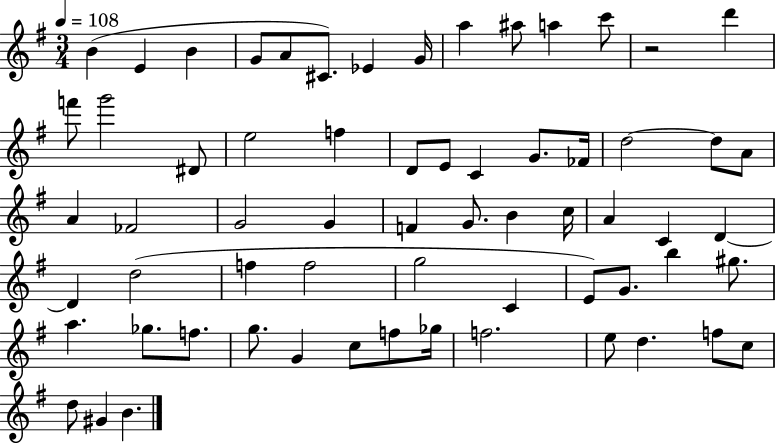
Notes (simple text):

B4/q E4/q B4/q G4/e A4/e C#4/e. Eb4/q G4/s A5/q A#5/e A5/q C6/e R/h D6/q F6/e G6/h D#4/e E5/h F5/q D4/e E4/e C4/q G4/e. Fb4/s D5/h D5/e A4/e A4/q Fb4/h G4/h G4/q F4/q G4/e. B4/q C5/s A4/q C4/q D4/q D4/q D5/h F5/q F5/h G5/h C4/q E4/e G4/e. B5/q G#5/e. A5/q. Gb5/e. F5/e. G5/e. G4/q C5/e F5/e Gb5/s F5/h. E5/e D5/q. F5/e C5/e D5/e G#4/q B4/q.